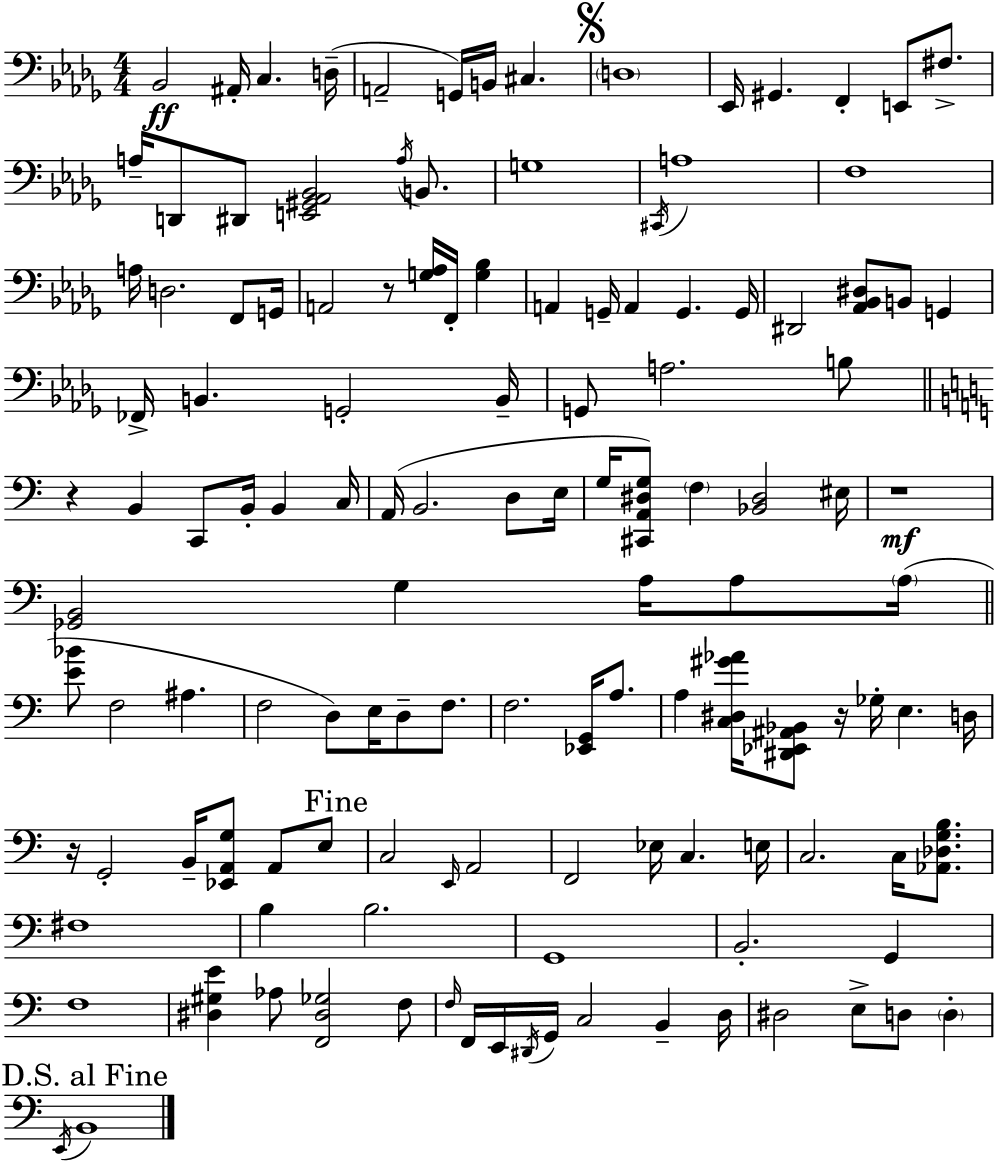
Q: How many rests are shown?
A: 5